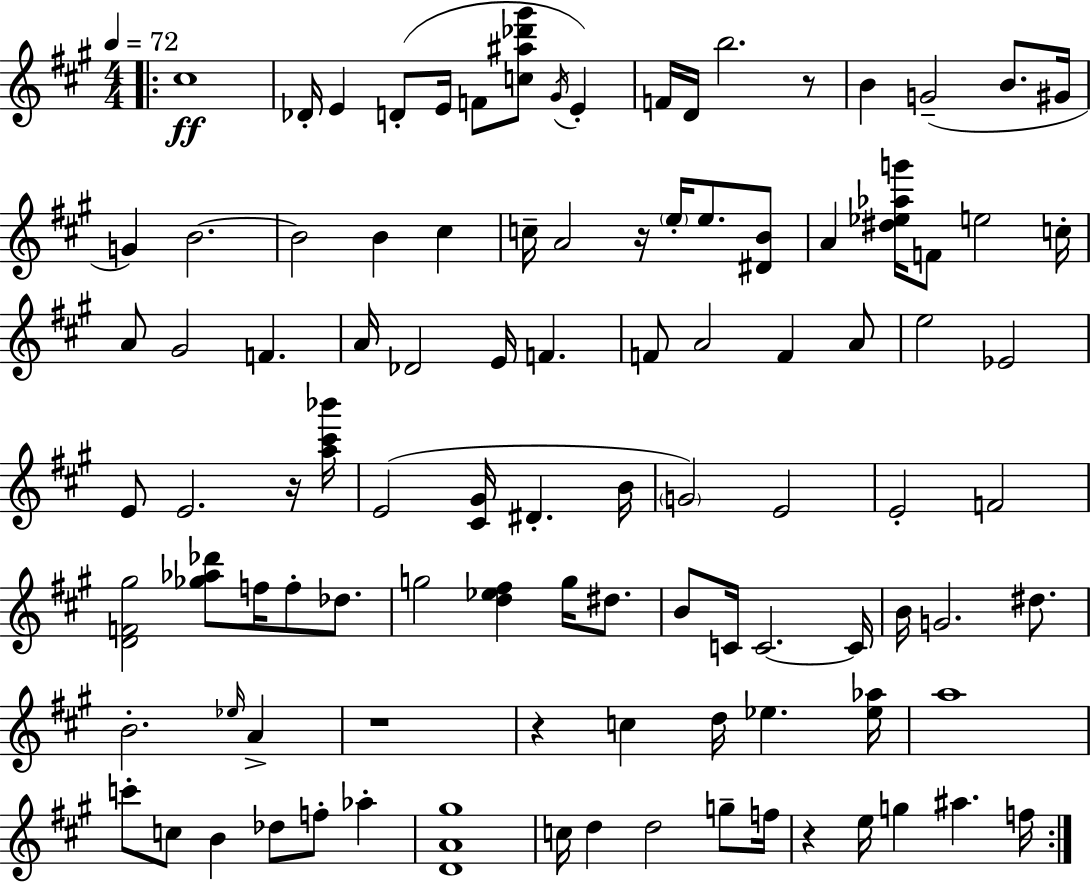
C#5/w Db4/s E4/q D4/e E4/s F4/e [C5,A#5,Db6,G#6]/e {G#4/s} E4/q F4/s D4/s B5/h. R/e B4/q G4/h B4/e. G#4/s G4/q B4/h. B4/h B4/q C#5/q C5/s A4/h R/s E5/s E5/e. [D#4,B4]/e A4/q [D#5,Eb5,Ab5,G6]/s F4/e E5/h C5/s A4/e G#4/h F4/q. A4/s Db4/h E4/s F4/q. F4/e A4/h F4/q A4/e E5/h Eb4/h E4/e E4/h. R/s [A5,C#6,Bb6]/s E4/h [C#4,G#4]/s D#4/q. B4/s G4/h E4/h E4/h F4/h [D4,F4,G#5]/h [Gb5,Ab5,Db6]/e F5/s F5/e Db5/e. G5/h [D5,Eb5,F#5]/q G5/s D#5/e. B4/e C4/s C4/h. C4/s B4/s G4/h. D#5/e. B4/h. {Eb5/s} A4/q R/w R/q C5/q D5/s Eb5/q. [Eb5,Ab5]/s A5/w C6/e C5/e B4/q Db5/e F5/e Ab5/q [D4,A4,G#5]/w C5/s D5/q D5/h G5/e F5/s R/q E5/s G5/q A#5/q. F5/s